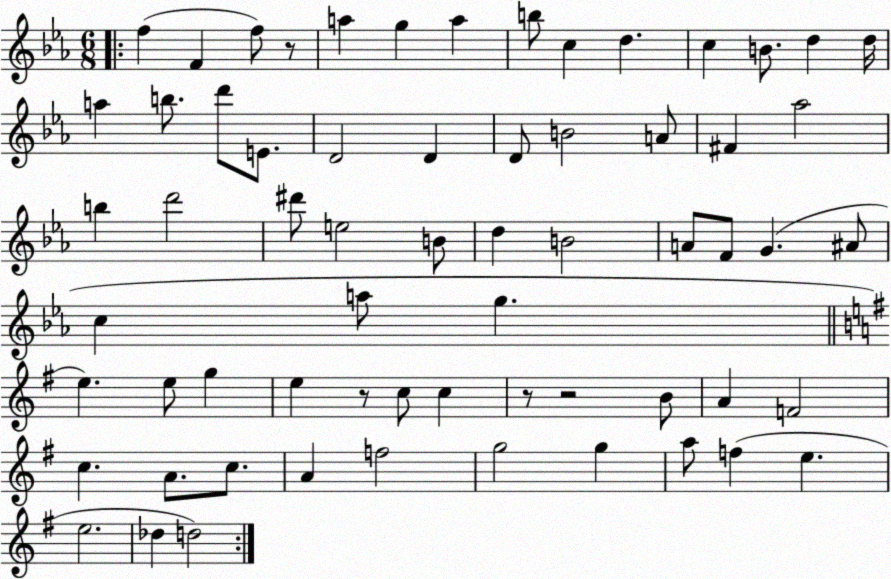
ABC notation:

X:1
T:
M:6/8
L:1/8
K:Eb
|: (f2 F2 f) z | =a2 g2 =a2 | =b c2 d3 | c2 =B3/2 d2 d/2 |
=a2 =b3/2 d' =E3/2 | D4 D2 | D =B4 =A | ^F2 a4 |
=b2 d'4 | ^d' =e4 =B | d2 =B4 | =A F (G3 ^A |
c2 =a g3 ||
K:G
e3) e g2 | e2 z c c2 | z z4 B | A2 =F4 |
c3 A3/2 c3/2 | A2 =f4 | g4 g2 | a (=f2 e3 |
e6 | _d2 =d4) :|